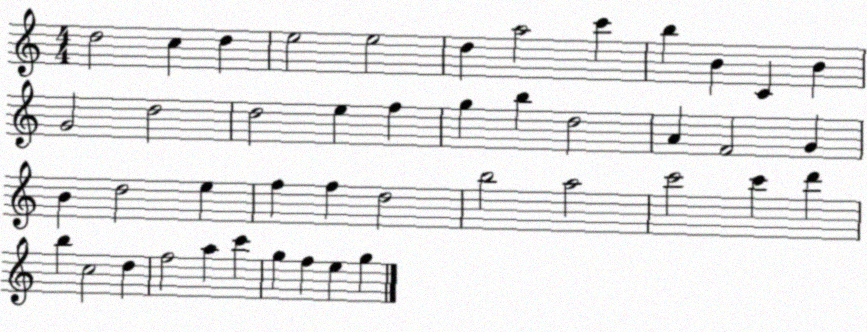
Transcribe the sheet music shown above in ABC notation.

X:1
T:
M:4/4
L:1/8
K:C
d4 c2 d2 | e4 e4 | d2 a4 c'2 | b2 B2 C2 B2 |
G4 d4 | d4 e2 f2 | g2 b2 d4 | A2 F4 G2 |
B2 d4 e2 | f2 f2 d4 | b4 a4 | c'4 c'2 d'2 |
b2 c4 d2 | f4 a2 c'2 | g2 f2 e2 g2 |]